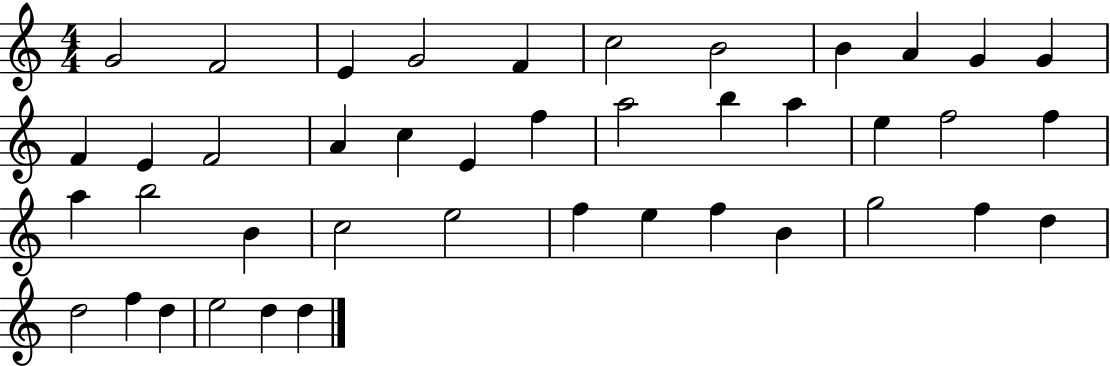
{
  \clef treble
  \numericTimeSignature
  \time 4/4
  \key c \major
  g'2 f'2 | e'4 g'2 f'4 | c''2 b'2 | b'4 a'4 g'4 g'4 | \break f'4 e'4 f'2 | a'4 c''4 e'4 f''4 | a''2 b''4 a''4 | e''4 f''2 f''4 | \break a''4 b''2 b'4 | c''2 e''2 | f''4 e''4 f''4 b'4 | g''2 f''4 d''4 | \break d''2 f''4 d''4 | e''2 d''4 d''4 | \bar "|."
}